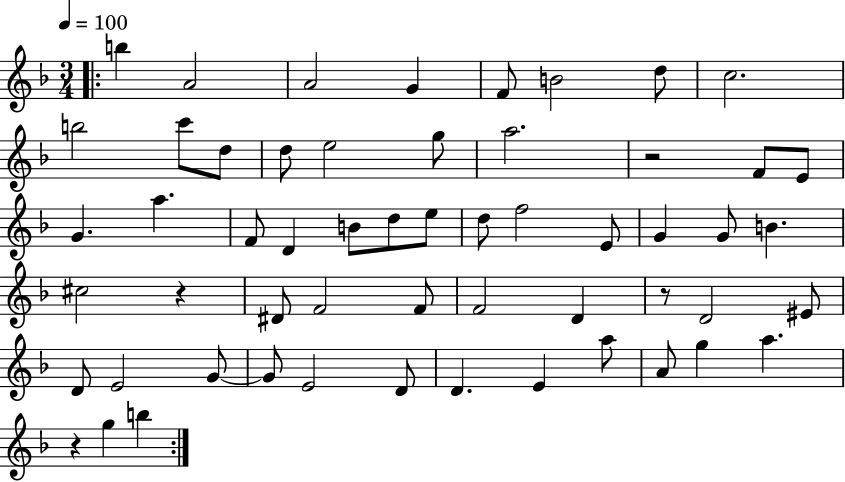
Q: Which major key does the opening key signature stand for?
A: F major